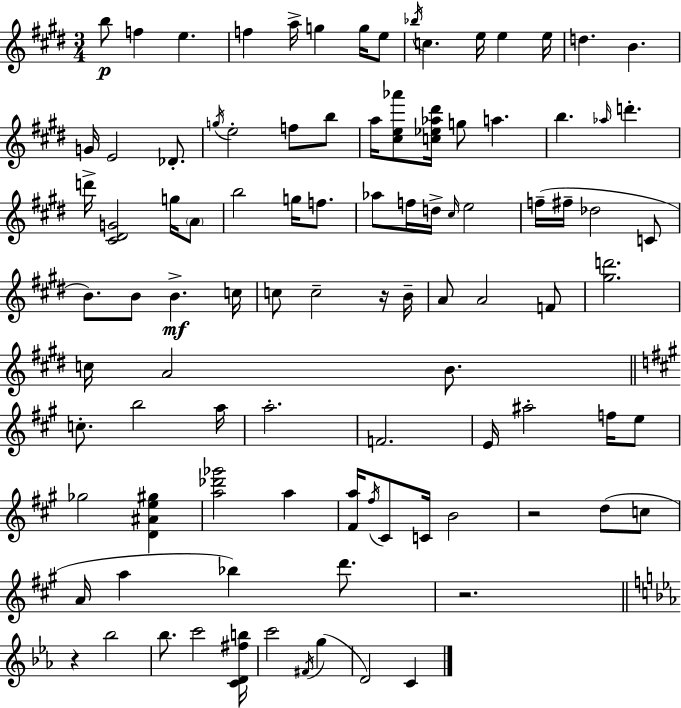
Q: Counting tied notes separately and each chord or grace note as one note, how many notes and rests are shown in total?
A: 97